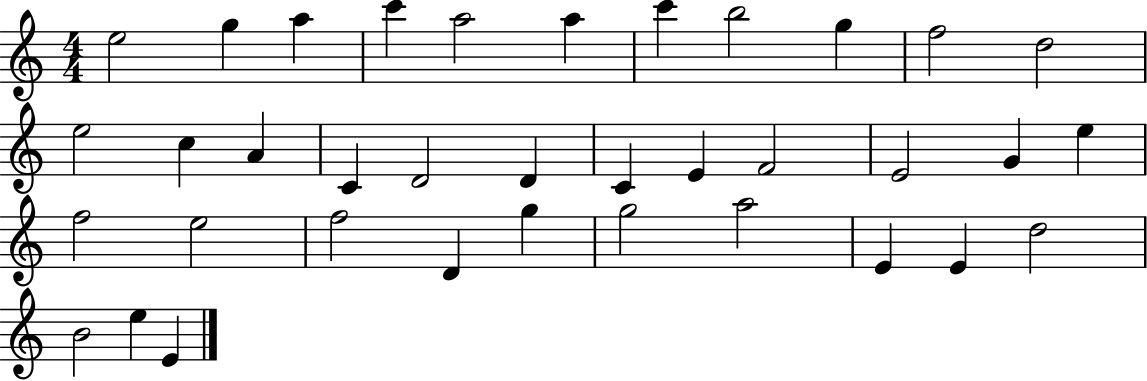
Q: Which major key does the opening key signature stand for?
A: C major